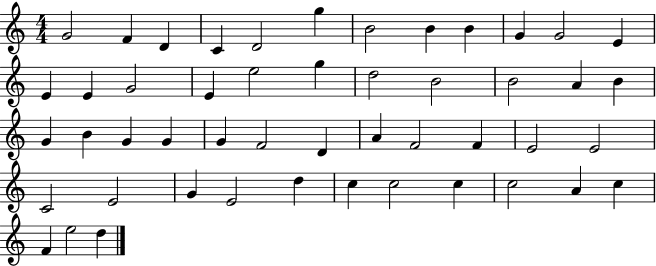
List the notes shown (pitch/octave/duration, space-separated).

G4/h F4/q D4/q C4/q D4/h G5/q B4/h B4/q B4/q G4/q G4/h E4/q E4/q E4/q G4/h E4/q E5/h G5/q D5/h B4/h B4/h A4/q B4/q G4/q B4/q G4/q G4/q G4/q F4/h D4/q A4/q F4/h F4/q E4/h E4/h C4/h E4/h G4/q E4/h D5/q C5/q C5/h C5/q C5/h A4/q C5/q F4/q E5/h D5/q